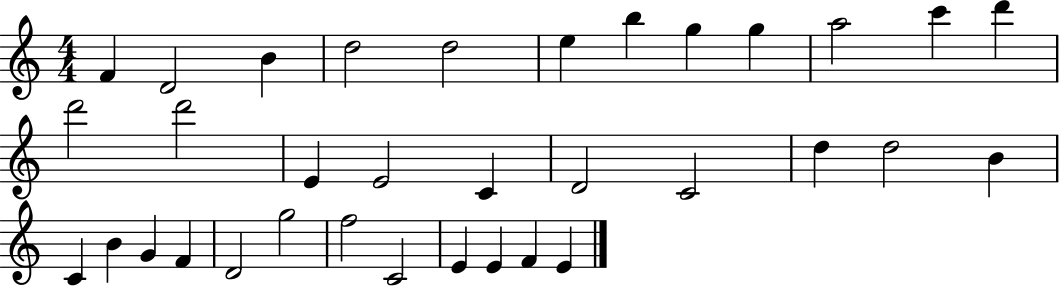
{
  \clef treble
  \numericTimeSignature
  \time 4/4
  \key c \major
  f'4 d'2 b'4 | d''2 d''2 | e''4 b''4 g''4 g''4 | a''2 c'''4 d'''4 | \break d'''2 d'''2 | e'4 e'2 c'4 | d'2 c'2 | d''4 d''2 b'4 | \break c'4 b'4 g'4 f'4 | d'2 g''2 | f''2 c'2 | e'4 e'4 f'4 e'4 | \break \bar "|."
}